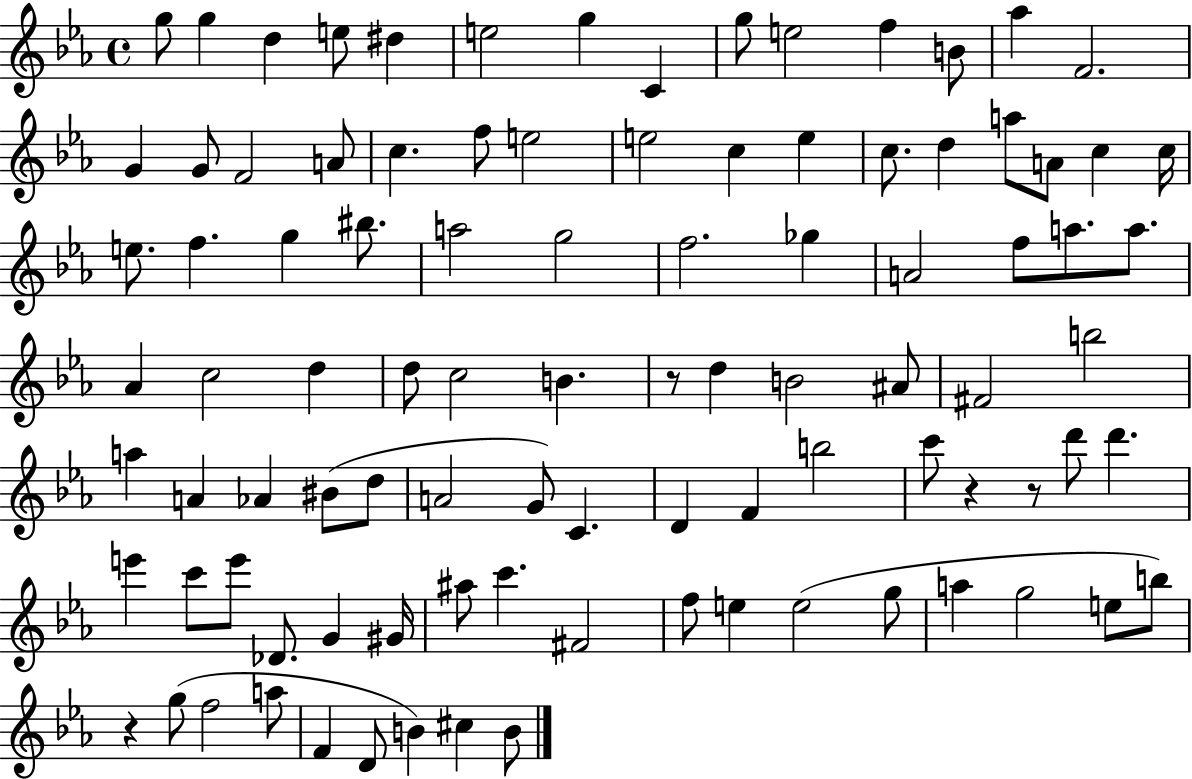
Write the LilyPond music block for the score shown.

{
  \clef treble
  \time 4/4
  \defaultTimeSignature
  \key ees \major
  g''8 g''4 d''4 e''8 dis''4 | e''2 g''4 c'4 | g''8 e''2 f''4 b'8 | aes''4 f'2. | \break g'4 g'8 f'2 a'8 | c''4. f''8 e''2 | e''2 c''4 e''4 | c''8. d''4 a''8 a'8 c''4 c''16 | \break e''8. f''4. g''4 bis''8. | a''2 g''2 | f''2. ges''4 | a'2 f''8 a''8. a''8. | \break aes'4 c''2 d''4 | d''8 c''2 b'4. | r8 d''4 b'2 ais'8 | fis'2 b''2 | \break a''4 a'4 aes'4 bis'8( d''8 | a'2 g'8) c'4. | d'4 f'4 b''2 | c'''8 r4 r8 d'''8 d'''4. | \break e'''4 c'''8 e'''8 des'8. g'4 gis'16 | ais''8 c'''4. fis'2 | f''8 e''4 e''2( g''8 | a''4 g''2 e''8 b''8) | \break r4 g''8( f''2 a''8 | f'4 d'8 b'4) cis''4 b'8 | \bar "|."
}